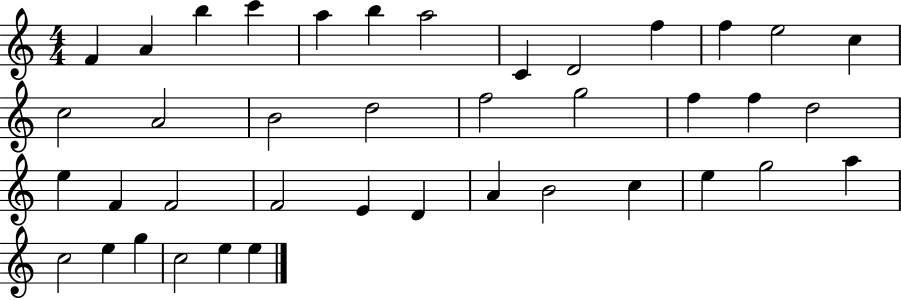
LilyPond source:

{
  \clef treble
  \numericTimeSignature
  \time 4/4
  \key c \major
  f'4 a'4 b''4 c'''4 | a''4 b''4 a''2 | c'4 d'2 f''4 | f''4 e''2 c''4 | \break c''2 a'2 | b'2 d''2 | f''2 g''2 | f''4 f''4 d''2 | \break e''4 f'4 f'2 | f'2 e'4 d'4 | a'4 b'2 c''4 | e''4 g''2 a''4 | \break c''2 e''4 g''4 | c''2 e''4 e''4 | \bar "|."
}